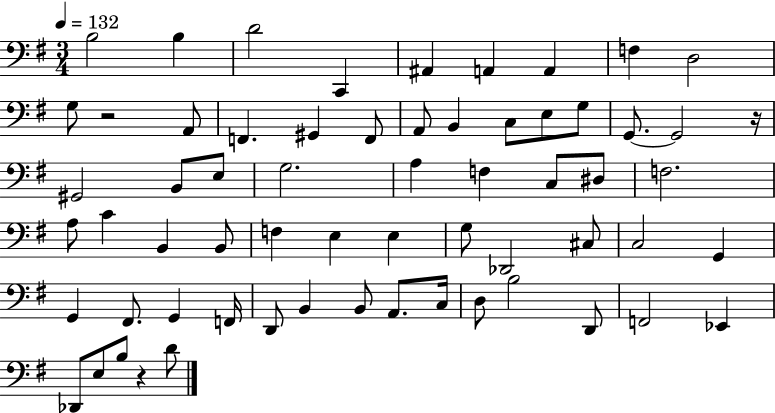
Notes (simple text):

B3/h B3/q D4/h C2/q A#2/q A2/q A2/q F3/q D3/h G3/e R/h A2/e F2/q. G#2/q F2/e A2/e B2/q C3/e E3/e G3/e G2/e. G2/h R/s G#2/h B2/e E3/e G3/h. A3/q F3/q C3/e D#3/e F3/h. A3/e C4/q B2/q B2/e F3/q E3/q E3/q G3/e Db2/h C#3/e C3/h G2/q G2/q F#2/e. G2/q F2/s D2/e B2/q B2/e A2/e. C3/s D3/e B3/h D2/e F2/h Eb2/q Db2/e E3/e B3/e R/q D4/e